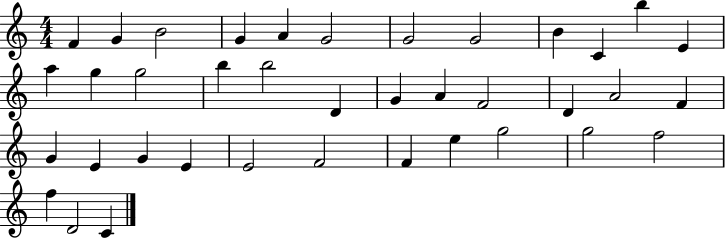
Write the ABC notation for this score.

X:1
T:
M:4/4
L:1/8
K:C
F2 G2 B4 | G2 A2 G4 | G4 G4 | B2 C2 b2 E2 |
a2 g2 g4 | b2 b4 D2 | G2 A2 F4 | D2 A4 F2 |
G2 E2 G2 E2 | E4 F4 | F2 e2 g4 | g4 f4 |
f2 D4 C2 |]